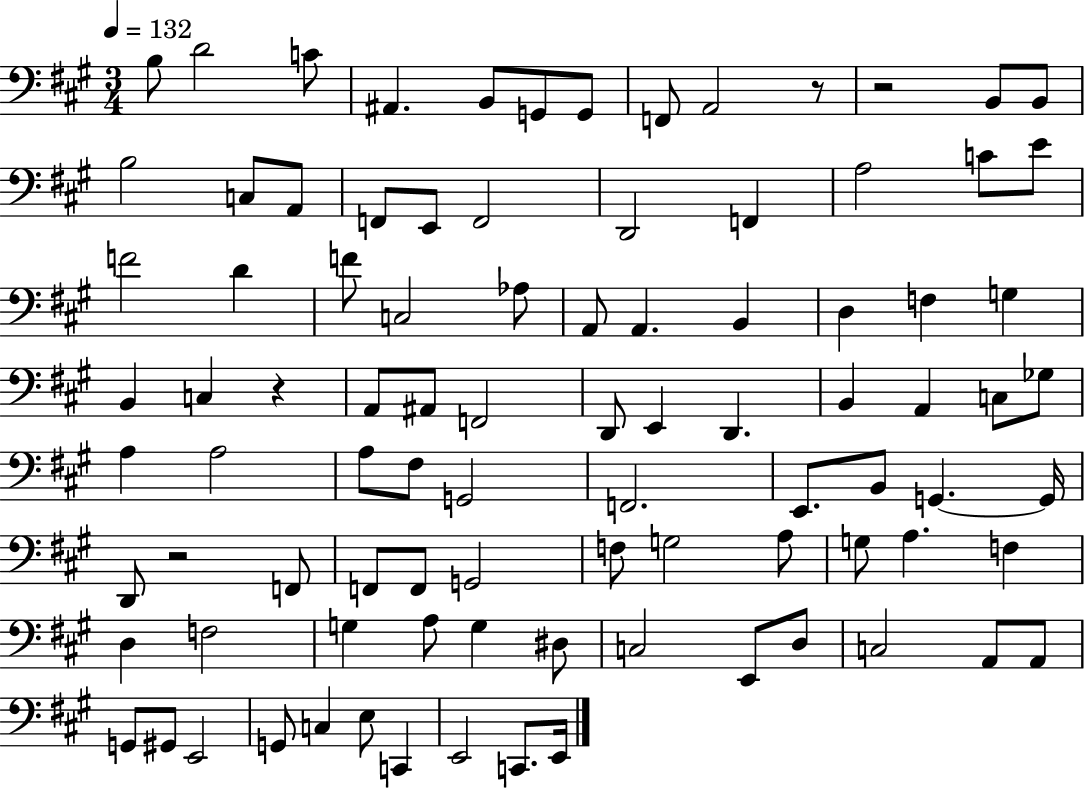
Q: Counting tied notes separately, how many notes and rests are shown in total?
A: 92